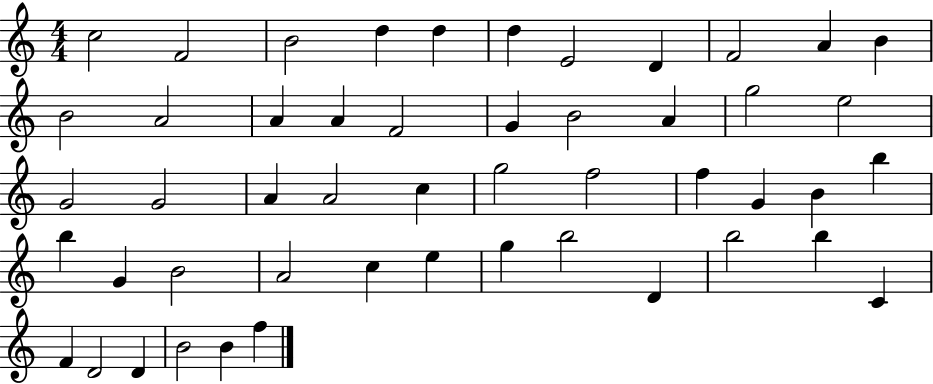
C5/h F4/h B4/h D5/q D5/q D5/q E4/h D4/q F4/h A4/q B4/q B4/h A4/h A4/q A4/q F4/h G4/q B4/h A4/q G5/h E5/h G4/h G4/h A4/q A4/h C5/q G5/h F5/h F5/q G4/q B4/q B5/q B5/q G4/q B4/h A4/h C5/q E5/q G5/q B5/h D4/q B5/h B5/q C4/q F4/q D4/h D4/q B4/h B4/q F5/q